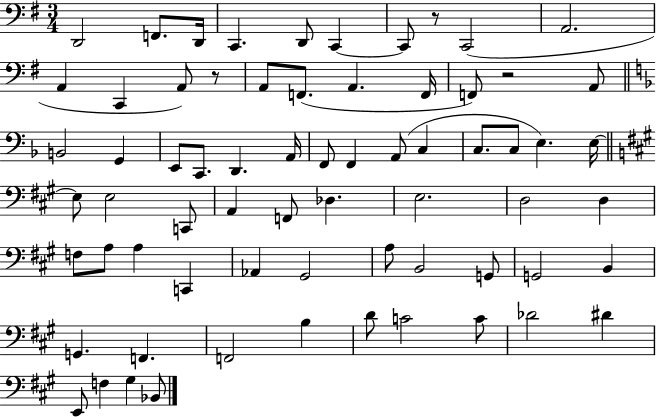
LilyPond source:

{
  \clef bass
  \numericTimeSignature
  \time 3/4
  \key g \major
  d,2 f,8. d,16 | c,4. d,8 c,4~ | c,8 r8 c,2( | a,2. | \break a,4 c,4 a,8) r8 | a,8 f,8.( a,4. f,16 | f,8) r2 a,8 | \bar "||" \break \key f \major b,2 g,4 | e,8 c,8. d,4. a,16 | f,8 f,4 a,8( c4 | c8. c8 e4.) e16~ | \break \bar "||" \break \key a \major e8 e2 c,8 | a,4 f,8 des4. | e2. | d2 d4 | \break f8 a8 a4 c,4 | aes,4 gis,2 | a8 b,2 g,8 | g,2 b,4 | \break g,4. f,4. | f,2 b4 | d'8 c'2 c'8 | des'2 dis'4 | \break e,8 f4 gis4 bes,8 | \bar "|."
}